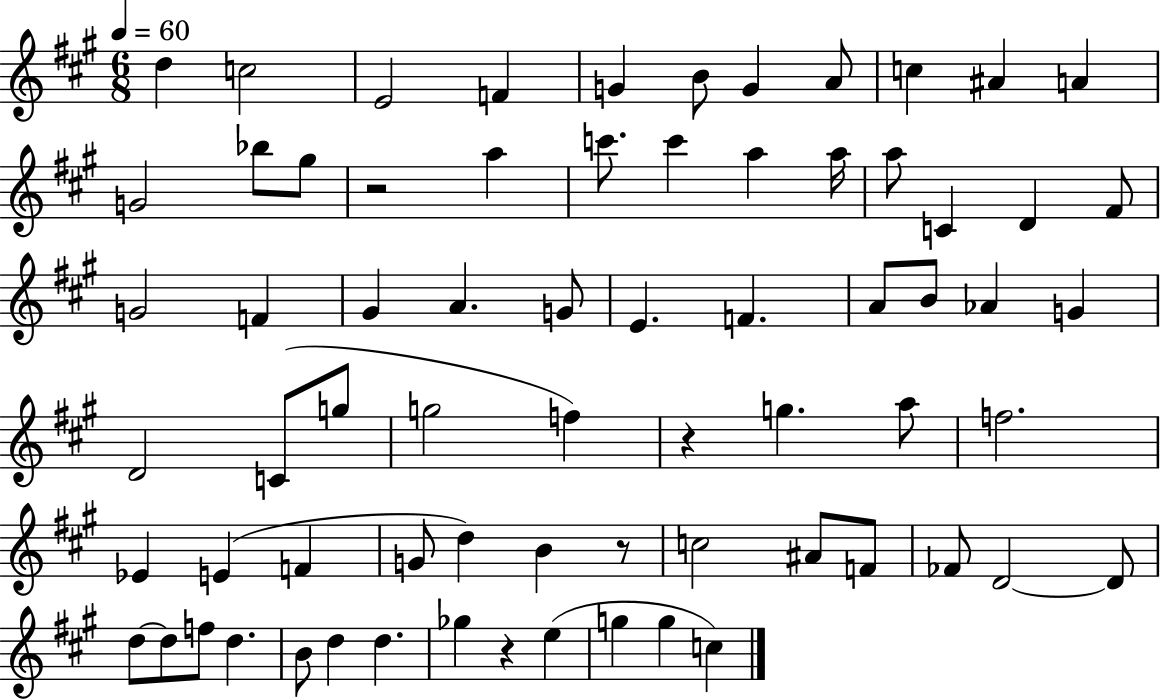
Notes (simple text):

D5/q C5/h E4/h F4/q G4/q B4/e G4/q A4/e C5/q A#4/q A4/q G4/h Bb5/e G#5/e R/h A5/q C6/e. C6/q A5/q A5/s A5/e C4/q D4/q F#4/e G4/h F4/q G#4/q A4/q. G4/e E4/q. F4/q. A4/e B4/e Ab4/q G4/q D4/h C4/e G5/e G5/h F5/q R/q G5/q. A5/e F5/h. Eb4/q E4/q F4/q G4/e D5/q B4/q R/e C5/h A#4/e F4/e Fb4/e D4/h D4/e D5/e D5/e F5/e D5/q. B4/e D5/q D5/q. Gb5/q R/q E5/q G5/q G5/q C5/q